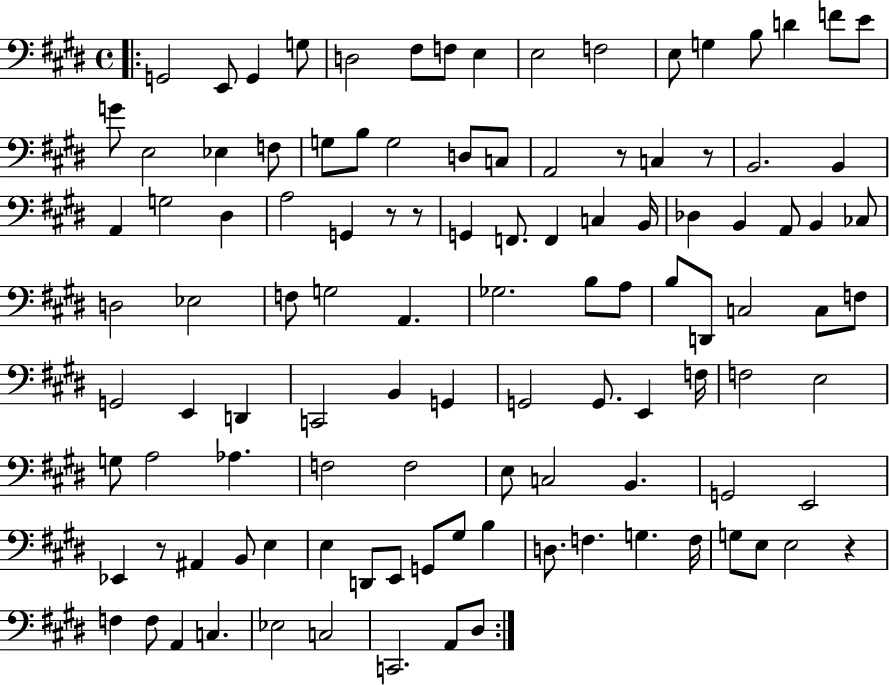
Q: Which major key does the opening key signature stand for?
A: E major